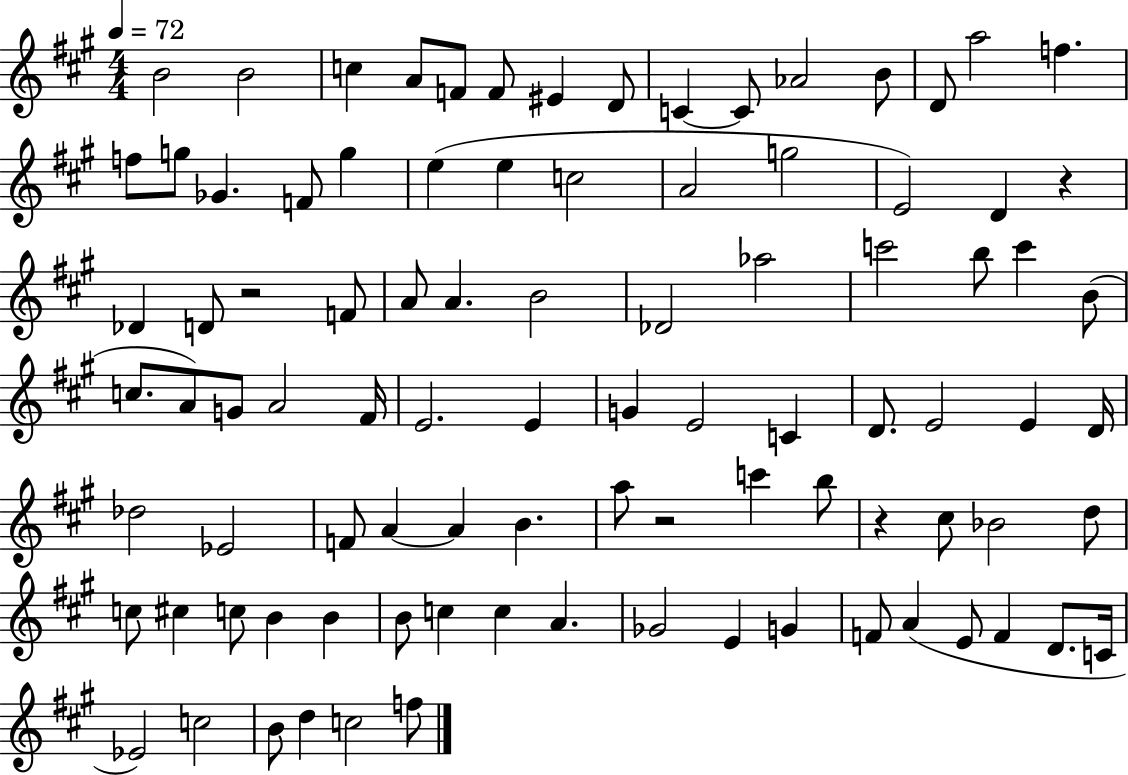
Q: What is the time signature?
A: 4/4